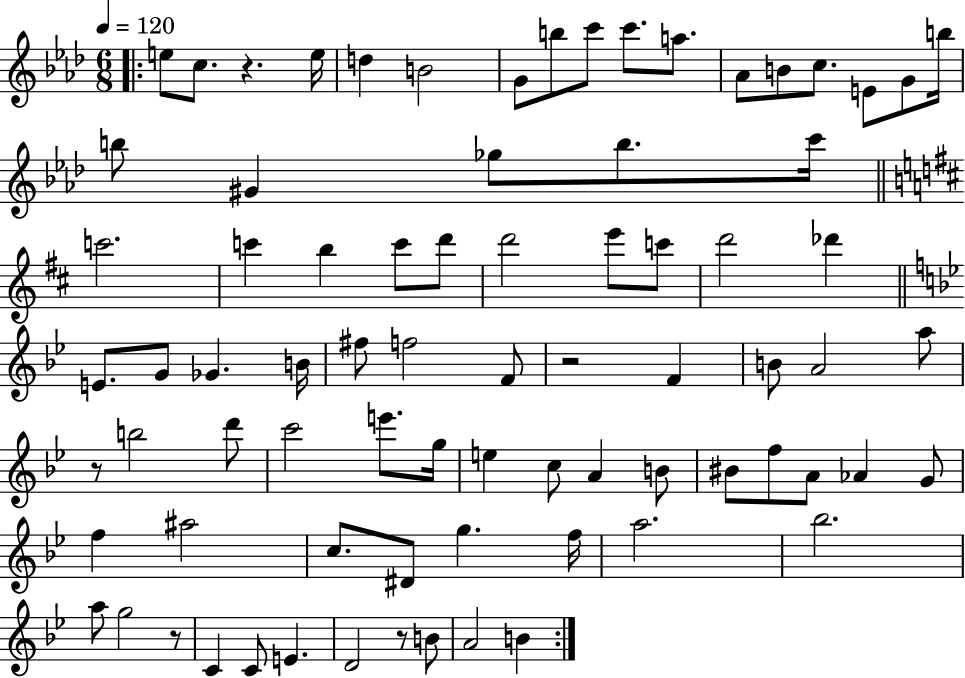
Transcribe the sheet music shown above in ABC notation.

X:1
T:
M:6/8
L:1/8
Q:1/4=120
K:Ab
|: =e c3/2 z3 =e/2 | =d2 =B4 | G =b c' c'3/2 =a3/2 | A =B c3/2 =E G =b/2 |
=b ^G2 _g =b3/2 c'/2 ||
K:D
=c'6 | =c'2 b2 =c' d' | d'4 e' =c' | d'4 _d'2 ||
K:Bb
=E3/2 G _G3 =B/2 | ^f =f4 =F | z4 F2 | =B A4 a |
z =b4 d' | c'4 =e'3/2 g/2 | =e2 c A2 =B | ^B f A _A2 G |
f2 ^a4 | c3/2 ^D g3 f/2 | a6 | b6 |
a g4 z | C2 C =E3 | D4 z =B | A4 =B2 :|